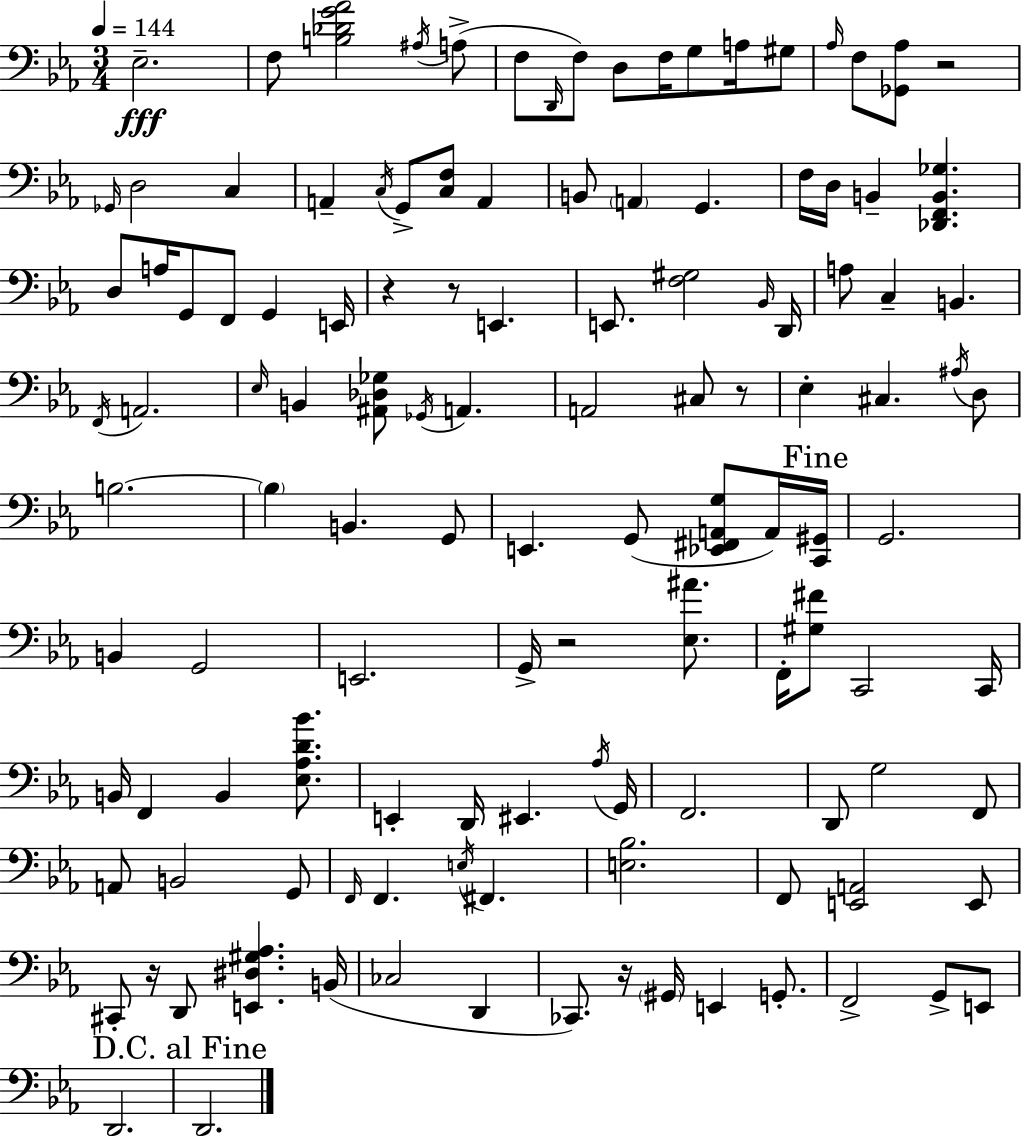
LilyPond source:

{
  \clef bass
  \numericTimeSignature
  \time 3/4
  \key c \minor
  \tempo 4 = 144
  ees2.--\fff | f8 <b des' g' aes'>2 \acciaccatura { ais16 }( a8-> | f8 \grace { d,16 } f8) d8 f16 g8 a16 gis8 | \grace { aes16 } f8 <ges, aes>8 r2 | \break \grace { ges,16 } d2 c4 | a,4-- \acciaccatura { c16 } g,8-> <c f>8 a,4 | b,8 \parenthesize a,4 g,4. | f16 d16 b,4-- <des, f, b, ges>4. | \break d8 a16 g,8 f,8 g,4 e,16 | r4 r8 e,4. | e,8. <f gis>2 \grace { bes,16 } d,16 | a8 c4-- b,4. | \break \acciaccatura { f,16 } a,2. | \grace { ees16 } b,4 <ais, des ges>8 \acciaccatura { ges,16 } a,4. | a,2 cis8 r8 | ees4-. cis4. \acciaccatura { ais16 } d8 | \break b2.~ | \parenthesize b4 b,4. g,8 | e,4. g,8( <ees, fis, a, g>8 a,16) <c, gis,>16 | \once \override Score.RehearsalMark.break-visibility = #begin-of-line-invisible \once \override Score.RehearsalMark.self-alignment-X = #RIGHT \mark "Fine" g,2. | \break b,4 g,2 | e,2. | g,16-> r2 <ees ais'>8. | f,16-. <gis fis'>8 c,2 c,16 | \break b,16 f,4 b,4 <ees aes d' bes'>8. | e,4-. d,16 eis,4. \acciaccatura { aes16 } g,16 | f,2. | d,8 g2 f,8 | \break a,8 b,2 g,8 | \grace { f,16 } f,4. \acciaccatura { e16 } fis,4. | <e bes>2. | f,8 <e, a,>2 e,8 | \break cis,8-. r16 d,8 <e, dis gis aes>4. b,16( | ces2 d,4 | ces,8.) r16 \parenthesize gis,16 e,4 g,8.-. | f,2-> g,8-> e,8 | \break d,2. | d,2. | \once \override Score.RehearsalMark.break-visibility = #begin-of-line-invisible \once \override Score.RehearsalMark.self-alignment-X = #RIGHT \mark "D.C. al Fine" \bar "|."
}